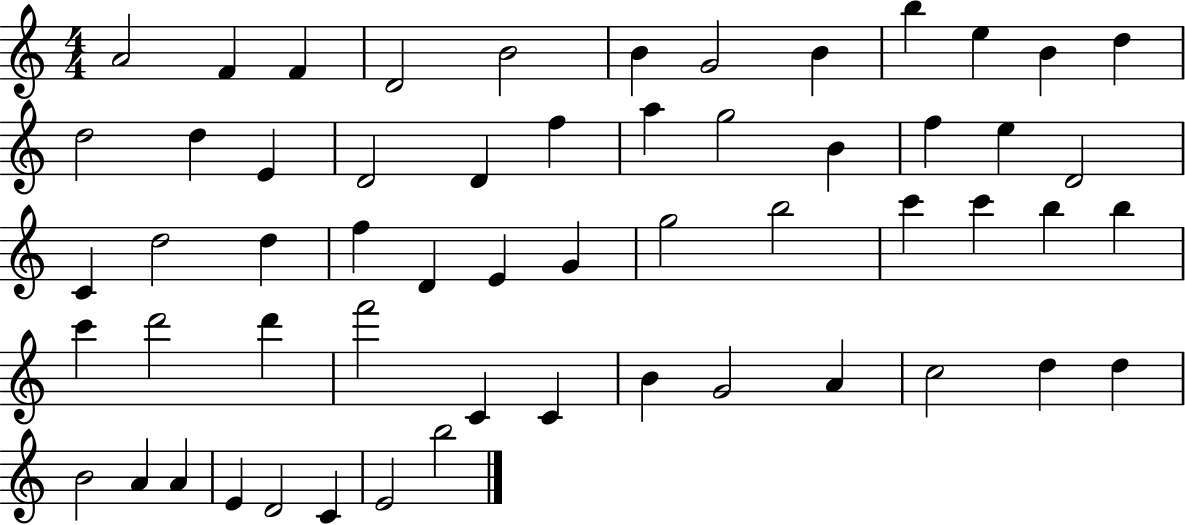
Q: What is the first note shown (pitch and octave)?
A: A4